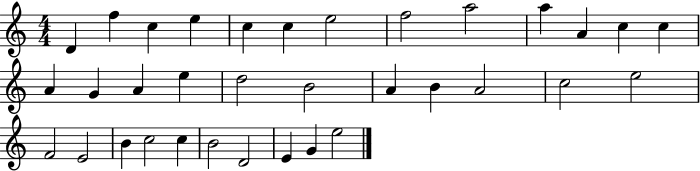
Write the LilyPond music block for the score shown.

{
  \clef treble
  \numericTimeSignature
  \time 4/4
  \key c \major
  d'4 f''4 c''4 e''4 | c''4 c''4 e''2 | f''2 a''2 | a''4 a'4 c''4 c''4 | \break a'4 g'4 a'4 e''4 | d''2 b'2 | a'4 b'4 a'2 | c''2 e''2 | \break f'2 e'2 | b'4 c''2 c''4 | b'2 d'2 | e'4 g'4 e''2 | \break \bar "|."
}